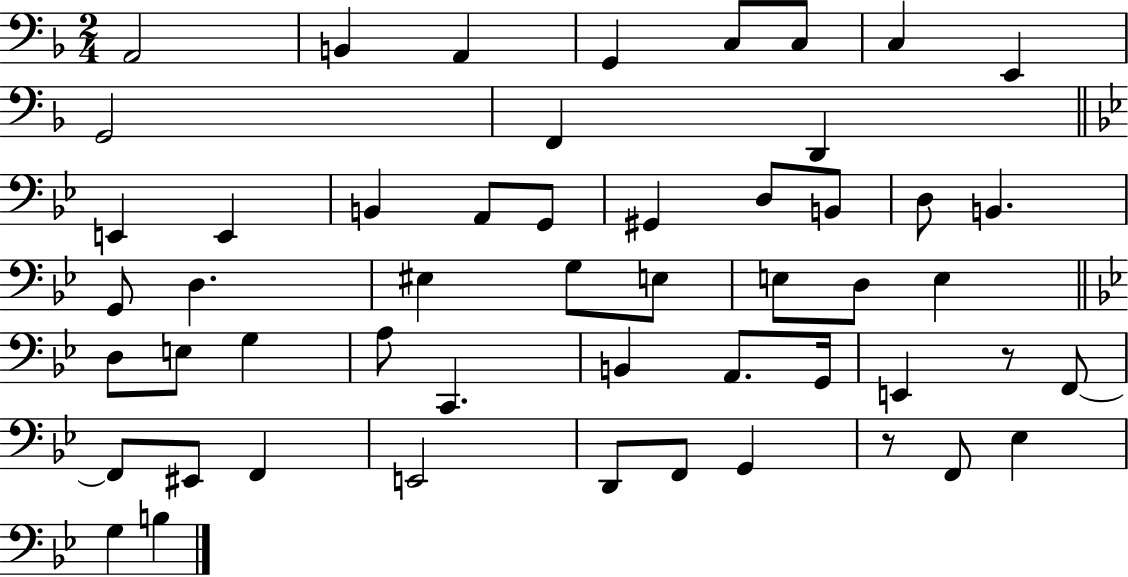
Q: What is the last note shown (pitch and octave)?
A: B3